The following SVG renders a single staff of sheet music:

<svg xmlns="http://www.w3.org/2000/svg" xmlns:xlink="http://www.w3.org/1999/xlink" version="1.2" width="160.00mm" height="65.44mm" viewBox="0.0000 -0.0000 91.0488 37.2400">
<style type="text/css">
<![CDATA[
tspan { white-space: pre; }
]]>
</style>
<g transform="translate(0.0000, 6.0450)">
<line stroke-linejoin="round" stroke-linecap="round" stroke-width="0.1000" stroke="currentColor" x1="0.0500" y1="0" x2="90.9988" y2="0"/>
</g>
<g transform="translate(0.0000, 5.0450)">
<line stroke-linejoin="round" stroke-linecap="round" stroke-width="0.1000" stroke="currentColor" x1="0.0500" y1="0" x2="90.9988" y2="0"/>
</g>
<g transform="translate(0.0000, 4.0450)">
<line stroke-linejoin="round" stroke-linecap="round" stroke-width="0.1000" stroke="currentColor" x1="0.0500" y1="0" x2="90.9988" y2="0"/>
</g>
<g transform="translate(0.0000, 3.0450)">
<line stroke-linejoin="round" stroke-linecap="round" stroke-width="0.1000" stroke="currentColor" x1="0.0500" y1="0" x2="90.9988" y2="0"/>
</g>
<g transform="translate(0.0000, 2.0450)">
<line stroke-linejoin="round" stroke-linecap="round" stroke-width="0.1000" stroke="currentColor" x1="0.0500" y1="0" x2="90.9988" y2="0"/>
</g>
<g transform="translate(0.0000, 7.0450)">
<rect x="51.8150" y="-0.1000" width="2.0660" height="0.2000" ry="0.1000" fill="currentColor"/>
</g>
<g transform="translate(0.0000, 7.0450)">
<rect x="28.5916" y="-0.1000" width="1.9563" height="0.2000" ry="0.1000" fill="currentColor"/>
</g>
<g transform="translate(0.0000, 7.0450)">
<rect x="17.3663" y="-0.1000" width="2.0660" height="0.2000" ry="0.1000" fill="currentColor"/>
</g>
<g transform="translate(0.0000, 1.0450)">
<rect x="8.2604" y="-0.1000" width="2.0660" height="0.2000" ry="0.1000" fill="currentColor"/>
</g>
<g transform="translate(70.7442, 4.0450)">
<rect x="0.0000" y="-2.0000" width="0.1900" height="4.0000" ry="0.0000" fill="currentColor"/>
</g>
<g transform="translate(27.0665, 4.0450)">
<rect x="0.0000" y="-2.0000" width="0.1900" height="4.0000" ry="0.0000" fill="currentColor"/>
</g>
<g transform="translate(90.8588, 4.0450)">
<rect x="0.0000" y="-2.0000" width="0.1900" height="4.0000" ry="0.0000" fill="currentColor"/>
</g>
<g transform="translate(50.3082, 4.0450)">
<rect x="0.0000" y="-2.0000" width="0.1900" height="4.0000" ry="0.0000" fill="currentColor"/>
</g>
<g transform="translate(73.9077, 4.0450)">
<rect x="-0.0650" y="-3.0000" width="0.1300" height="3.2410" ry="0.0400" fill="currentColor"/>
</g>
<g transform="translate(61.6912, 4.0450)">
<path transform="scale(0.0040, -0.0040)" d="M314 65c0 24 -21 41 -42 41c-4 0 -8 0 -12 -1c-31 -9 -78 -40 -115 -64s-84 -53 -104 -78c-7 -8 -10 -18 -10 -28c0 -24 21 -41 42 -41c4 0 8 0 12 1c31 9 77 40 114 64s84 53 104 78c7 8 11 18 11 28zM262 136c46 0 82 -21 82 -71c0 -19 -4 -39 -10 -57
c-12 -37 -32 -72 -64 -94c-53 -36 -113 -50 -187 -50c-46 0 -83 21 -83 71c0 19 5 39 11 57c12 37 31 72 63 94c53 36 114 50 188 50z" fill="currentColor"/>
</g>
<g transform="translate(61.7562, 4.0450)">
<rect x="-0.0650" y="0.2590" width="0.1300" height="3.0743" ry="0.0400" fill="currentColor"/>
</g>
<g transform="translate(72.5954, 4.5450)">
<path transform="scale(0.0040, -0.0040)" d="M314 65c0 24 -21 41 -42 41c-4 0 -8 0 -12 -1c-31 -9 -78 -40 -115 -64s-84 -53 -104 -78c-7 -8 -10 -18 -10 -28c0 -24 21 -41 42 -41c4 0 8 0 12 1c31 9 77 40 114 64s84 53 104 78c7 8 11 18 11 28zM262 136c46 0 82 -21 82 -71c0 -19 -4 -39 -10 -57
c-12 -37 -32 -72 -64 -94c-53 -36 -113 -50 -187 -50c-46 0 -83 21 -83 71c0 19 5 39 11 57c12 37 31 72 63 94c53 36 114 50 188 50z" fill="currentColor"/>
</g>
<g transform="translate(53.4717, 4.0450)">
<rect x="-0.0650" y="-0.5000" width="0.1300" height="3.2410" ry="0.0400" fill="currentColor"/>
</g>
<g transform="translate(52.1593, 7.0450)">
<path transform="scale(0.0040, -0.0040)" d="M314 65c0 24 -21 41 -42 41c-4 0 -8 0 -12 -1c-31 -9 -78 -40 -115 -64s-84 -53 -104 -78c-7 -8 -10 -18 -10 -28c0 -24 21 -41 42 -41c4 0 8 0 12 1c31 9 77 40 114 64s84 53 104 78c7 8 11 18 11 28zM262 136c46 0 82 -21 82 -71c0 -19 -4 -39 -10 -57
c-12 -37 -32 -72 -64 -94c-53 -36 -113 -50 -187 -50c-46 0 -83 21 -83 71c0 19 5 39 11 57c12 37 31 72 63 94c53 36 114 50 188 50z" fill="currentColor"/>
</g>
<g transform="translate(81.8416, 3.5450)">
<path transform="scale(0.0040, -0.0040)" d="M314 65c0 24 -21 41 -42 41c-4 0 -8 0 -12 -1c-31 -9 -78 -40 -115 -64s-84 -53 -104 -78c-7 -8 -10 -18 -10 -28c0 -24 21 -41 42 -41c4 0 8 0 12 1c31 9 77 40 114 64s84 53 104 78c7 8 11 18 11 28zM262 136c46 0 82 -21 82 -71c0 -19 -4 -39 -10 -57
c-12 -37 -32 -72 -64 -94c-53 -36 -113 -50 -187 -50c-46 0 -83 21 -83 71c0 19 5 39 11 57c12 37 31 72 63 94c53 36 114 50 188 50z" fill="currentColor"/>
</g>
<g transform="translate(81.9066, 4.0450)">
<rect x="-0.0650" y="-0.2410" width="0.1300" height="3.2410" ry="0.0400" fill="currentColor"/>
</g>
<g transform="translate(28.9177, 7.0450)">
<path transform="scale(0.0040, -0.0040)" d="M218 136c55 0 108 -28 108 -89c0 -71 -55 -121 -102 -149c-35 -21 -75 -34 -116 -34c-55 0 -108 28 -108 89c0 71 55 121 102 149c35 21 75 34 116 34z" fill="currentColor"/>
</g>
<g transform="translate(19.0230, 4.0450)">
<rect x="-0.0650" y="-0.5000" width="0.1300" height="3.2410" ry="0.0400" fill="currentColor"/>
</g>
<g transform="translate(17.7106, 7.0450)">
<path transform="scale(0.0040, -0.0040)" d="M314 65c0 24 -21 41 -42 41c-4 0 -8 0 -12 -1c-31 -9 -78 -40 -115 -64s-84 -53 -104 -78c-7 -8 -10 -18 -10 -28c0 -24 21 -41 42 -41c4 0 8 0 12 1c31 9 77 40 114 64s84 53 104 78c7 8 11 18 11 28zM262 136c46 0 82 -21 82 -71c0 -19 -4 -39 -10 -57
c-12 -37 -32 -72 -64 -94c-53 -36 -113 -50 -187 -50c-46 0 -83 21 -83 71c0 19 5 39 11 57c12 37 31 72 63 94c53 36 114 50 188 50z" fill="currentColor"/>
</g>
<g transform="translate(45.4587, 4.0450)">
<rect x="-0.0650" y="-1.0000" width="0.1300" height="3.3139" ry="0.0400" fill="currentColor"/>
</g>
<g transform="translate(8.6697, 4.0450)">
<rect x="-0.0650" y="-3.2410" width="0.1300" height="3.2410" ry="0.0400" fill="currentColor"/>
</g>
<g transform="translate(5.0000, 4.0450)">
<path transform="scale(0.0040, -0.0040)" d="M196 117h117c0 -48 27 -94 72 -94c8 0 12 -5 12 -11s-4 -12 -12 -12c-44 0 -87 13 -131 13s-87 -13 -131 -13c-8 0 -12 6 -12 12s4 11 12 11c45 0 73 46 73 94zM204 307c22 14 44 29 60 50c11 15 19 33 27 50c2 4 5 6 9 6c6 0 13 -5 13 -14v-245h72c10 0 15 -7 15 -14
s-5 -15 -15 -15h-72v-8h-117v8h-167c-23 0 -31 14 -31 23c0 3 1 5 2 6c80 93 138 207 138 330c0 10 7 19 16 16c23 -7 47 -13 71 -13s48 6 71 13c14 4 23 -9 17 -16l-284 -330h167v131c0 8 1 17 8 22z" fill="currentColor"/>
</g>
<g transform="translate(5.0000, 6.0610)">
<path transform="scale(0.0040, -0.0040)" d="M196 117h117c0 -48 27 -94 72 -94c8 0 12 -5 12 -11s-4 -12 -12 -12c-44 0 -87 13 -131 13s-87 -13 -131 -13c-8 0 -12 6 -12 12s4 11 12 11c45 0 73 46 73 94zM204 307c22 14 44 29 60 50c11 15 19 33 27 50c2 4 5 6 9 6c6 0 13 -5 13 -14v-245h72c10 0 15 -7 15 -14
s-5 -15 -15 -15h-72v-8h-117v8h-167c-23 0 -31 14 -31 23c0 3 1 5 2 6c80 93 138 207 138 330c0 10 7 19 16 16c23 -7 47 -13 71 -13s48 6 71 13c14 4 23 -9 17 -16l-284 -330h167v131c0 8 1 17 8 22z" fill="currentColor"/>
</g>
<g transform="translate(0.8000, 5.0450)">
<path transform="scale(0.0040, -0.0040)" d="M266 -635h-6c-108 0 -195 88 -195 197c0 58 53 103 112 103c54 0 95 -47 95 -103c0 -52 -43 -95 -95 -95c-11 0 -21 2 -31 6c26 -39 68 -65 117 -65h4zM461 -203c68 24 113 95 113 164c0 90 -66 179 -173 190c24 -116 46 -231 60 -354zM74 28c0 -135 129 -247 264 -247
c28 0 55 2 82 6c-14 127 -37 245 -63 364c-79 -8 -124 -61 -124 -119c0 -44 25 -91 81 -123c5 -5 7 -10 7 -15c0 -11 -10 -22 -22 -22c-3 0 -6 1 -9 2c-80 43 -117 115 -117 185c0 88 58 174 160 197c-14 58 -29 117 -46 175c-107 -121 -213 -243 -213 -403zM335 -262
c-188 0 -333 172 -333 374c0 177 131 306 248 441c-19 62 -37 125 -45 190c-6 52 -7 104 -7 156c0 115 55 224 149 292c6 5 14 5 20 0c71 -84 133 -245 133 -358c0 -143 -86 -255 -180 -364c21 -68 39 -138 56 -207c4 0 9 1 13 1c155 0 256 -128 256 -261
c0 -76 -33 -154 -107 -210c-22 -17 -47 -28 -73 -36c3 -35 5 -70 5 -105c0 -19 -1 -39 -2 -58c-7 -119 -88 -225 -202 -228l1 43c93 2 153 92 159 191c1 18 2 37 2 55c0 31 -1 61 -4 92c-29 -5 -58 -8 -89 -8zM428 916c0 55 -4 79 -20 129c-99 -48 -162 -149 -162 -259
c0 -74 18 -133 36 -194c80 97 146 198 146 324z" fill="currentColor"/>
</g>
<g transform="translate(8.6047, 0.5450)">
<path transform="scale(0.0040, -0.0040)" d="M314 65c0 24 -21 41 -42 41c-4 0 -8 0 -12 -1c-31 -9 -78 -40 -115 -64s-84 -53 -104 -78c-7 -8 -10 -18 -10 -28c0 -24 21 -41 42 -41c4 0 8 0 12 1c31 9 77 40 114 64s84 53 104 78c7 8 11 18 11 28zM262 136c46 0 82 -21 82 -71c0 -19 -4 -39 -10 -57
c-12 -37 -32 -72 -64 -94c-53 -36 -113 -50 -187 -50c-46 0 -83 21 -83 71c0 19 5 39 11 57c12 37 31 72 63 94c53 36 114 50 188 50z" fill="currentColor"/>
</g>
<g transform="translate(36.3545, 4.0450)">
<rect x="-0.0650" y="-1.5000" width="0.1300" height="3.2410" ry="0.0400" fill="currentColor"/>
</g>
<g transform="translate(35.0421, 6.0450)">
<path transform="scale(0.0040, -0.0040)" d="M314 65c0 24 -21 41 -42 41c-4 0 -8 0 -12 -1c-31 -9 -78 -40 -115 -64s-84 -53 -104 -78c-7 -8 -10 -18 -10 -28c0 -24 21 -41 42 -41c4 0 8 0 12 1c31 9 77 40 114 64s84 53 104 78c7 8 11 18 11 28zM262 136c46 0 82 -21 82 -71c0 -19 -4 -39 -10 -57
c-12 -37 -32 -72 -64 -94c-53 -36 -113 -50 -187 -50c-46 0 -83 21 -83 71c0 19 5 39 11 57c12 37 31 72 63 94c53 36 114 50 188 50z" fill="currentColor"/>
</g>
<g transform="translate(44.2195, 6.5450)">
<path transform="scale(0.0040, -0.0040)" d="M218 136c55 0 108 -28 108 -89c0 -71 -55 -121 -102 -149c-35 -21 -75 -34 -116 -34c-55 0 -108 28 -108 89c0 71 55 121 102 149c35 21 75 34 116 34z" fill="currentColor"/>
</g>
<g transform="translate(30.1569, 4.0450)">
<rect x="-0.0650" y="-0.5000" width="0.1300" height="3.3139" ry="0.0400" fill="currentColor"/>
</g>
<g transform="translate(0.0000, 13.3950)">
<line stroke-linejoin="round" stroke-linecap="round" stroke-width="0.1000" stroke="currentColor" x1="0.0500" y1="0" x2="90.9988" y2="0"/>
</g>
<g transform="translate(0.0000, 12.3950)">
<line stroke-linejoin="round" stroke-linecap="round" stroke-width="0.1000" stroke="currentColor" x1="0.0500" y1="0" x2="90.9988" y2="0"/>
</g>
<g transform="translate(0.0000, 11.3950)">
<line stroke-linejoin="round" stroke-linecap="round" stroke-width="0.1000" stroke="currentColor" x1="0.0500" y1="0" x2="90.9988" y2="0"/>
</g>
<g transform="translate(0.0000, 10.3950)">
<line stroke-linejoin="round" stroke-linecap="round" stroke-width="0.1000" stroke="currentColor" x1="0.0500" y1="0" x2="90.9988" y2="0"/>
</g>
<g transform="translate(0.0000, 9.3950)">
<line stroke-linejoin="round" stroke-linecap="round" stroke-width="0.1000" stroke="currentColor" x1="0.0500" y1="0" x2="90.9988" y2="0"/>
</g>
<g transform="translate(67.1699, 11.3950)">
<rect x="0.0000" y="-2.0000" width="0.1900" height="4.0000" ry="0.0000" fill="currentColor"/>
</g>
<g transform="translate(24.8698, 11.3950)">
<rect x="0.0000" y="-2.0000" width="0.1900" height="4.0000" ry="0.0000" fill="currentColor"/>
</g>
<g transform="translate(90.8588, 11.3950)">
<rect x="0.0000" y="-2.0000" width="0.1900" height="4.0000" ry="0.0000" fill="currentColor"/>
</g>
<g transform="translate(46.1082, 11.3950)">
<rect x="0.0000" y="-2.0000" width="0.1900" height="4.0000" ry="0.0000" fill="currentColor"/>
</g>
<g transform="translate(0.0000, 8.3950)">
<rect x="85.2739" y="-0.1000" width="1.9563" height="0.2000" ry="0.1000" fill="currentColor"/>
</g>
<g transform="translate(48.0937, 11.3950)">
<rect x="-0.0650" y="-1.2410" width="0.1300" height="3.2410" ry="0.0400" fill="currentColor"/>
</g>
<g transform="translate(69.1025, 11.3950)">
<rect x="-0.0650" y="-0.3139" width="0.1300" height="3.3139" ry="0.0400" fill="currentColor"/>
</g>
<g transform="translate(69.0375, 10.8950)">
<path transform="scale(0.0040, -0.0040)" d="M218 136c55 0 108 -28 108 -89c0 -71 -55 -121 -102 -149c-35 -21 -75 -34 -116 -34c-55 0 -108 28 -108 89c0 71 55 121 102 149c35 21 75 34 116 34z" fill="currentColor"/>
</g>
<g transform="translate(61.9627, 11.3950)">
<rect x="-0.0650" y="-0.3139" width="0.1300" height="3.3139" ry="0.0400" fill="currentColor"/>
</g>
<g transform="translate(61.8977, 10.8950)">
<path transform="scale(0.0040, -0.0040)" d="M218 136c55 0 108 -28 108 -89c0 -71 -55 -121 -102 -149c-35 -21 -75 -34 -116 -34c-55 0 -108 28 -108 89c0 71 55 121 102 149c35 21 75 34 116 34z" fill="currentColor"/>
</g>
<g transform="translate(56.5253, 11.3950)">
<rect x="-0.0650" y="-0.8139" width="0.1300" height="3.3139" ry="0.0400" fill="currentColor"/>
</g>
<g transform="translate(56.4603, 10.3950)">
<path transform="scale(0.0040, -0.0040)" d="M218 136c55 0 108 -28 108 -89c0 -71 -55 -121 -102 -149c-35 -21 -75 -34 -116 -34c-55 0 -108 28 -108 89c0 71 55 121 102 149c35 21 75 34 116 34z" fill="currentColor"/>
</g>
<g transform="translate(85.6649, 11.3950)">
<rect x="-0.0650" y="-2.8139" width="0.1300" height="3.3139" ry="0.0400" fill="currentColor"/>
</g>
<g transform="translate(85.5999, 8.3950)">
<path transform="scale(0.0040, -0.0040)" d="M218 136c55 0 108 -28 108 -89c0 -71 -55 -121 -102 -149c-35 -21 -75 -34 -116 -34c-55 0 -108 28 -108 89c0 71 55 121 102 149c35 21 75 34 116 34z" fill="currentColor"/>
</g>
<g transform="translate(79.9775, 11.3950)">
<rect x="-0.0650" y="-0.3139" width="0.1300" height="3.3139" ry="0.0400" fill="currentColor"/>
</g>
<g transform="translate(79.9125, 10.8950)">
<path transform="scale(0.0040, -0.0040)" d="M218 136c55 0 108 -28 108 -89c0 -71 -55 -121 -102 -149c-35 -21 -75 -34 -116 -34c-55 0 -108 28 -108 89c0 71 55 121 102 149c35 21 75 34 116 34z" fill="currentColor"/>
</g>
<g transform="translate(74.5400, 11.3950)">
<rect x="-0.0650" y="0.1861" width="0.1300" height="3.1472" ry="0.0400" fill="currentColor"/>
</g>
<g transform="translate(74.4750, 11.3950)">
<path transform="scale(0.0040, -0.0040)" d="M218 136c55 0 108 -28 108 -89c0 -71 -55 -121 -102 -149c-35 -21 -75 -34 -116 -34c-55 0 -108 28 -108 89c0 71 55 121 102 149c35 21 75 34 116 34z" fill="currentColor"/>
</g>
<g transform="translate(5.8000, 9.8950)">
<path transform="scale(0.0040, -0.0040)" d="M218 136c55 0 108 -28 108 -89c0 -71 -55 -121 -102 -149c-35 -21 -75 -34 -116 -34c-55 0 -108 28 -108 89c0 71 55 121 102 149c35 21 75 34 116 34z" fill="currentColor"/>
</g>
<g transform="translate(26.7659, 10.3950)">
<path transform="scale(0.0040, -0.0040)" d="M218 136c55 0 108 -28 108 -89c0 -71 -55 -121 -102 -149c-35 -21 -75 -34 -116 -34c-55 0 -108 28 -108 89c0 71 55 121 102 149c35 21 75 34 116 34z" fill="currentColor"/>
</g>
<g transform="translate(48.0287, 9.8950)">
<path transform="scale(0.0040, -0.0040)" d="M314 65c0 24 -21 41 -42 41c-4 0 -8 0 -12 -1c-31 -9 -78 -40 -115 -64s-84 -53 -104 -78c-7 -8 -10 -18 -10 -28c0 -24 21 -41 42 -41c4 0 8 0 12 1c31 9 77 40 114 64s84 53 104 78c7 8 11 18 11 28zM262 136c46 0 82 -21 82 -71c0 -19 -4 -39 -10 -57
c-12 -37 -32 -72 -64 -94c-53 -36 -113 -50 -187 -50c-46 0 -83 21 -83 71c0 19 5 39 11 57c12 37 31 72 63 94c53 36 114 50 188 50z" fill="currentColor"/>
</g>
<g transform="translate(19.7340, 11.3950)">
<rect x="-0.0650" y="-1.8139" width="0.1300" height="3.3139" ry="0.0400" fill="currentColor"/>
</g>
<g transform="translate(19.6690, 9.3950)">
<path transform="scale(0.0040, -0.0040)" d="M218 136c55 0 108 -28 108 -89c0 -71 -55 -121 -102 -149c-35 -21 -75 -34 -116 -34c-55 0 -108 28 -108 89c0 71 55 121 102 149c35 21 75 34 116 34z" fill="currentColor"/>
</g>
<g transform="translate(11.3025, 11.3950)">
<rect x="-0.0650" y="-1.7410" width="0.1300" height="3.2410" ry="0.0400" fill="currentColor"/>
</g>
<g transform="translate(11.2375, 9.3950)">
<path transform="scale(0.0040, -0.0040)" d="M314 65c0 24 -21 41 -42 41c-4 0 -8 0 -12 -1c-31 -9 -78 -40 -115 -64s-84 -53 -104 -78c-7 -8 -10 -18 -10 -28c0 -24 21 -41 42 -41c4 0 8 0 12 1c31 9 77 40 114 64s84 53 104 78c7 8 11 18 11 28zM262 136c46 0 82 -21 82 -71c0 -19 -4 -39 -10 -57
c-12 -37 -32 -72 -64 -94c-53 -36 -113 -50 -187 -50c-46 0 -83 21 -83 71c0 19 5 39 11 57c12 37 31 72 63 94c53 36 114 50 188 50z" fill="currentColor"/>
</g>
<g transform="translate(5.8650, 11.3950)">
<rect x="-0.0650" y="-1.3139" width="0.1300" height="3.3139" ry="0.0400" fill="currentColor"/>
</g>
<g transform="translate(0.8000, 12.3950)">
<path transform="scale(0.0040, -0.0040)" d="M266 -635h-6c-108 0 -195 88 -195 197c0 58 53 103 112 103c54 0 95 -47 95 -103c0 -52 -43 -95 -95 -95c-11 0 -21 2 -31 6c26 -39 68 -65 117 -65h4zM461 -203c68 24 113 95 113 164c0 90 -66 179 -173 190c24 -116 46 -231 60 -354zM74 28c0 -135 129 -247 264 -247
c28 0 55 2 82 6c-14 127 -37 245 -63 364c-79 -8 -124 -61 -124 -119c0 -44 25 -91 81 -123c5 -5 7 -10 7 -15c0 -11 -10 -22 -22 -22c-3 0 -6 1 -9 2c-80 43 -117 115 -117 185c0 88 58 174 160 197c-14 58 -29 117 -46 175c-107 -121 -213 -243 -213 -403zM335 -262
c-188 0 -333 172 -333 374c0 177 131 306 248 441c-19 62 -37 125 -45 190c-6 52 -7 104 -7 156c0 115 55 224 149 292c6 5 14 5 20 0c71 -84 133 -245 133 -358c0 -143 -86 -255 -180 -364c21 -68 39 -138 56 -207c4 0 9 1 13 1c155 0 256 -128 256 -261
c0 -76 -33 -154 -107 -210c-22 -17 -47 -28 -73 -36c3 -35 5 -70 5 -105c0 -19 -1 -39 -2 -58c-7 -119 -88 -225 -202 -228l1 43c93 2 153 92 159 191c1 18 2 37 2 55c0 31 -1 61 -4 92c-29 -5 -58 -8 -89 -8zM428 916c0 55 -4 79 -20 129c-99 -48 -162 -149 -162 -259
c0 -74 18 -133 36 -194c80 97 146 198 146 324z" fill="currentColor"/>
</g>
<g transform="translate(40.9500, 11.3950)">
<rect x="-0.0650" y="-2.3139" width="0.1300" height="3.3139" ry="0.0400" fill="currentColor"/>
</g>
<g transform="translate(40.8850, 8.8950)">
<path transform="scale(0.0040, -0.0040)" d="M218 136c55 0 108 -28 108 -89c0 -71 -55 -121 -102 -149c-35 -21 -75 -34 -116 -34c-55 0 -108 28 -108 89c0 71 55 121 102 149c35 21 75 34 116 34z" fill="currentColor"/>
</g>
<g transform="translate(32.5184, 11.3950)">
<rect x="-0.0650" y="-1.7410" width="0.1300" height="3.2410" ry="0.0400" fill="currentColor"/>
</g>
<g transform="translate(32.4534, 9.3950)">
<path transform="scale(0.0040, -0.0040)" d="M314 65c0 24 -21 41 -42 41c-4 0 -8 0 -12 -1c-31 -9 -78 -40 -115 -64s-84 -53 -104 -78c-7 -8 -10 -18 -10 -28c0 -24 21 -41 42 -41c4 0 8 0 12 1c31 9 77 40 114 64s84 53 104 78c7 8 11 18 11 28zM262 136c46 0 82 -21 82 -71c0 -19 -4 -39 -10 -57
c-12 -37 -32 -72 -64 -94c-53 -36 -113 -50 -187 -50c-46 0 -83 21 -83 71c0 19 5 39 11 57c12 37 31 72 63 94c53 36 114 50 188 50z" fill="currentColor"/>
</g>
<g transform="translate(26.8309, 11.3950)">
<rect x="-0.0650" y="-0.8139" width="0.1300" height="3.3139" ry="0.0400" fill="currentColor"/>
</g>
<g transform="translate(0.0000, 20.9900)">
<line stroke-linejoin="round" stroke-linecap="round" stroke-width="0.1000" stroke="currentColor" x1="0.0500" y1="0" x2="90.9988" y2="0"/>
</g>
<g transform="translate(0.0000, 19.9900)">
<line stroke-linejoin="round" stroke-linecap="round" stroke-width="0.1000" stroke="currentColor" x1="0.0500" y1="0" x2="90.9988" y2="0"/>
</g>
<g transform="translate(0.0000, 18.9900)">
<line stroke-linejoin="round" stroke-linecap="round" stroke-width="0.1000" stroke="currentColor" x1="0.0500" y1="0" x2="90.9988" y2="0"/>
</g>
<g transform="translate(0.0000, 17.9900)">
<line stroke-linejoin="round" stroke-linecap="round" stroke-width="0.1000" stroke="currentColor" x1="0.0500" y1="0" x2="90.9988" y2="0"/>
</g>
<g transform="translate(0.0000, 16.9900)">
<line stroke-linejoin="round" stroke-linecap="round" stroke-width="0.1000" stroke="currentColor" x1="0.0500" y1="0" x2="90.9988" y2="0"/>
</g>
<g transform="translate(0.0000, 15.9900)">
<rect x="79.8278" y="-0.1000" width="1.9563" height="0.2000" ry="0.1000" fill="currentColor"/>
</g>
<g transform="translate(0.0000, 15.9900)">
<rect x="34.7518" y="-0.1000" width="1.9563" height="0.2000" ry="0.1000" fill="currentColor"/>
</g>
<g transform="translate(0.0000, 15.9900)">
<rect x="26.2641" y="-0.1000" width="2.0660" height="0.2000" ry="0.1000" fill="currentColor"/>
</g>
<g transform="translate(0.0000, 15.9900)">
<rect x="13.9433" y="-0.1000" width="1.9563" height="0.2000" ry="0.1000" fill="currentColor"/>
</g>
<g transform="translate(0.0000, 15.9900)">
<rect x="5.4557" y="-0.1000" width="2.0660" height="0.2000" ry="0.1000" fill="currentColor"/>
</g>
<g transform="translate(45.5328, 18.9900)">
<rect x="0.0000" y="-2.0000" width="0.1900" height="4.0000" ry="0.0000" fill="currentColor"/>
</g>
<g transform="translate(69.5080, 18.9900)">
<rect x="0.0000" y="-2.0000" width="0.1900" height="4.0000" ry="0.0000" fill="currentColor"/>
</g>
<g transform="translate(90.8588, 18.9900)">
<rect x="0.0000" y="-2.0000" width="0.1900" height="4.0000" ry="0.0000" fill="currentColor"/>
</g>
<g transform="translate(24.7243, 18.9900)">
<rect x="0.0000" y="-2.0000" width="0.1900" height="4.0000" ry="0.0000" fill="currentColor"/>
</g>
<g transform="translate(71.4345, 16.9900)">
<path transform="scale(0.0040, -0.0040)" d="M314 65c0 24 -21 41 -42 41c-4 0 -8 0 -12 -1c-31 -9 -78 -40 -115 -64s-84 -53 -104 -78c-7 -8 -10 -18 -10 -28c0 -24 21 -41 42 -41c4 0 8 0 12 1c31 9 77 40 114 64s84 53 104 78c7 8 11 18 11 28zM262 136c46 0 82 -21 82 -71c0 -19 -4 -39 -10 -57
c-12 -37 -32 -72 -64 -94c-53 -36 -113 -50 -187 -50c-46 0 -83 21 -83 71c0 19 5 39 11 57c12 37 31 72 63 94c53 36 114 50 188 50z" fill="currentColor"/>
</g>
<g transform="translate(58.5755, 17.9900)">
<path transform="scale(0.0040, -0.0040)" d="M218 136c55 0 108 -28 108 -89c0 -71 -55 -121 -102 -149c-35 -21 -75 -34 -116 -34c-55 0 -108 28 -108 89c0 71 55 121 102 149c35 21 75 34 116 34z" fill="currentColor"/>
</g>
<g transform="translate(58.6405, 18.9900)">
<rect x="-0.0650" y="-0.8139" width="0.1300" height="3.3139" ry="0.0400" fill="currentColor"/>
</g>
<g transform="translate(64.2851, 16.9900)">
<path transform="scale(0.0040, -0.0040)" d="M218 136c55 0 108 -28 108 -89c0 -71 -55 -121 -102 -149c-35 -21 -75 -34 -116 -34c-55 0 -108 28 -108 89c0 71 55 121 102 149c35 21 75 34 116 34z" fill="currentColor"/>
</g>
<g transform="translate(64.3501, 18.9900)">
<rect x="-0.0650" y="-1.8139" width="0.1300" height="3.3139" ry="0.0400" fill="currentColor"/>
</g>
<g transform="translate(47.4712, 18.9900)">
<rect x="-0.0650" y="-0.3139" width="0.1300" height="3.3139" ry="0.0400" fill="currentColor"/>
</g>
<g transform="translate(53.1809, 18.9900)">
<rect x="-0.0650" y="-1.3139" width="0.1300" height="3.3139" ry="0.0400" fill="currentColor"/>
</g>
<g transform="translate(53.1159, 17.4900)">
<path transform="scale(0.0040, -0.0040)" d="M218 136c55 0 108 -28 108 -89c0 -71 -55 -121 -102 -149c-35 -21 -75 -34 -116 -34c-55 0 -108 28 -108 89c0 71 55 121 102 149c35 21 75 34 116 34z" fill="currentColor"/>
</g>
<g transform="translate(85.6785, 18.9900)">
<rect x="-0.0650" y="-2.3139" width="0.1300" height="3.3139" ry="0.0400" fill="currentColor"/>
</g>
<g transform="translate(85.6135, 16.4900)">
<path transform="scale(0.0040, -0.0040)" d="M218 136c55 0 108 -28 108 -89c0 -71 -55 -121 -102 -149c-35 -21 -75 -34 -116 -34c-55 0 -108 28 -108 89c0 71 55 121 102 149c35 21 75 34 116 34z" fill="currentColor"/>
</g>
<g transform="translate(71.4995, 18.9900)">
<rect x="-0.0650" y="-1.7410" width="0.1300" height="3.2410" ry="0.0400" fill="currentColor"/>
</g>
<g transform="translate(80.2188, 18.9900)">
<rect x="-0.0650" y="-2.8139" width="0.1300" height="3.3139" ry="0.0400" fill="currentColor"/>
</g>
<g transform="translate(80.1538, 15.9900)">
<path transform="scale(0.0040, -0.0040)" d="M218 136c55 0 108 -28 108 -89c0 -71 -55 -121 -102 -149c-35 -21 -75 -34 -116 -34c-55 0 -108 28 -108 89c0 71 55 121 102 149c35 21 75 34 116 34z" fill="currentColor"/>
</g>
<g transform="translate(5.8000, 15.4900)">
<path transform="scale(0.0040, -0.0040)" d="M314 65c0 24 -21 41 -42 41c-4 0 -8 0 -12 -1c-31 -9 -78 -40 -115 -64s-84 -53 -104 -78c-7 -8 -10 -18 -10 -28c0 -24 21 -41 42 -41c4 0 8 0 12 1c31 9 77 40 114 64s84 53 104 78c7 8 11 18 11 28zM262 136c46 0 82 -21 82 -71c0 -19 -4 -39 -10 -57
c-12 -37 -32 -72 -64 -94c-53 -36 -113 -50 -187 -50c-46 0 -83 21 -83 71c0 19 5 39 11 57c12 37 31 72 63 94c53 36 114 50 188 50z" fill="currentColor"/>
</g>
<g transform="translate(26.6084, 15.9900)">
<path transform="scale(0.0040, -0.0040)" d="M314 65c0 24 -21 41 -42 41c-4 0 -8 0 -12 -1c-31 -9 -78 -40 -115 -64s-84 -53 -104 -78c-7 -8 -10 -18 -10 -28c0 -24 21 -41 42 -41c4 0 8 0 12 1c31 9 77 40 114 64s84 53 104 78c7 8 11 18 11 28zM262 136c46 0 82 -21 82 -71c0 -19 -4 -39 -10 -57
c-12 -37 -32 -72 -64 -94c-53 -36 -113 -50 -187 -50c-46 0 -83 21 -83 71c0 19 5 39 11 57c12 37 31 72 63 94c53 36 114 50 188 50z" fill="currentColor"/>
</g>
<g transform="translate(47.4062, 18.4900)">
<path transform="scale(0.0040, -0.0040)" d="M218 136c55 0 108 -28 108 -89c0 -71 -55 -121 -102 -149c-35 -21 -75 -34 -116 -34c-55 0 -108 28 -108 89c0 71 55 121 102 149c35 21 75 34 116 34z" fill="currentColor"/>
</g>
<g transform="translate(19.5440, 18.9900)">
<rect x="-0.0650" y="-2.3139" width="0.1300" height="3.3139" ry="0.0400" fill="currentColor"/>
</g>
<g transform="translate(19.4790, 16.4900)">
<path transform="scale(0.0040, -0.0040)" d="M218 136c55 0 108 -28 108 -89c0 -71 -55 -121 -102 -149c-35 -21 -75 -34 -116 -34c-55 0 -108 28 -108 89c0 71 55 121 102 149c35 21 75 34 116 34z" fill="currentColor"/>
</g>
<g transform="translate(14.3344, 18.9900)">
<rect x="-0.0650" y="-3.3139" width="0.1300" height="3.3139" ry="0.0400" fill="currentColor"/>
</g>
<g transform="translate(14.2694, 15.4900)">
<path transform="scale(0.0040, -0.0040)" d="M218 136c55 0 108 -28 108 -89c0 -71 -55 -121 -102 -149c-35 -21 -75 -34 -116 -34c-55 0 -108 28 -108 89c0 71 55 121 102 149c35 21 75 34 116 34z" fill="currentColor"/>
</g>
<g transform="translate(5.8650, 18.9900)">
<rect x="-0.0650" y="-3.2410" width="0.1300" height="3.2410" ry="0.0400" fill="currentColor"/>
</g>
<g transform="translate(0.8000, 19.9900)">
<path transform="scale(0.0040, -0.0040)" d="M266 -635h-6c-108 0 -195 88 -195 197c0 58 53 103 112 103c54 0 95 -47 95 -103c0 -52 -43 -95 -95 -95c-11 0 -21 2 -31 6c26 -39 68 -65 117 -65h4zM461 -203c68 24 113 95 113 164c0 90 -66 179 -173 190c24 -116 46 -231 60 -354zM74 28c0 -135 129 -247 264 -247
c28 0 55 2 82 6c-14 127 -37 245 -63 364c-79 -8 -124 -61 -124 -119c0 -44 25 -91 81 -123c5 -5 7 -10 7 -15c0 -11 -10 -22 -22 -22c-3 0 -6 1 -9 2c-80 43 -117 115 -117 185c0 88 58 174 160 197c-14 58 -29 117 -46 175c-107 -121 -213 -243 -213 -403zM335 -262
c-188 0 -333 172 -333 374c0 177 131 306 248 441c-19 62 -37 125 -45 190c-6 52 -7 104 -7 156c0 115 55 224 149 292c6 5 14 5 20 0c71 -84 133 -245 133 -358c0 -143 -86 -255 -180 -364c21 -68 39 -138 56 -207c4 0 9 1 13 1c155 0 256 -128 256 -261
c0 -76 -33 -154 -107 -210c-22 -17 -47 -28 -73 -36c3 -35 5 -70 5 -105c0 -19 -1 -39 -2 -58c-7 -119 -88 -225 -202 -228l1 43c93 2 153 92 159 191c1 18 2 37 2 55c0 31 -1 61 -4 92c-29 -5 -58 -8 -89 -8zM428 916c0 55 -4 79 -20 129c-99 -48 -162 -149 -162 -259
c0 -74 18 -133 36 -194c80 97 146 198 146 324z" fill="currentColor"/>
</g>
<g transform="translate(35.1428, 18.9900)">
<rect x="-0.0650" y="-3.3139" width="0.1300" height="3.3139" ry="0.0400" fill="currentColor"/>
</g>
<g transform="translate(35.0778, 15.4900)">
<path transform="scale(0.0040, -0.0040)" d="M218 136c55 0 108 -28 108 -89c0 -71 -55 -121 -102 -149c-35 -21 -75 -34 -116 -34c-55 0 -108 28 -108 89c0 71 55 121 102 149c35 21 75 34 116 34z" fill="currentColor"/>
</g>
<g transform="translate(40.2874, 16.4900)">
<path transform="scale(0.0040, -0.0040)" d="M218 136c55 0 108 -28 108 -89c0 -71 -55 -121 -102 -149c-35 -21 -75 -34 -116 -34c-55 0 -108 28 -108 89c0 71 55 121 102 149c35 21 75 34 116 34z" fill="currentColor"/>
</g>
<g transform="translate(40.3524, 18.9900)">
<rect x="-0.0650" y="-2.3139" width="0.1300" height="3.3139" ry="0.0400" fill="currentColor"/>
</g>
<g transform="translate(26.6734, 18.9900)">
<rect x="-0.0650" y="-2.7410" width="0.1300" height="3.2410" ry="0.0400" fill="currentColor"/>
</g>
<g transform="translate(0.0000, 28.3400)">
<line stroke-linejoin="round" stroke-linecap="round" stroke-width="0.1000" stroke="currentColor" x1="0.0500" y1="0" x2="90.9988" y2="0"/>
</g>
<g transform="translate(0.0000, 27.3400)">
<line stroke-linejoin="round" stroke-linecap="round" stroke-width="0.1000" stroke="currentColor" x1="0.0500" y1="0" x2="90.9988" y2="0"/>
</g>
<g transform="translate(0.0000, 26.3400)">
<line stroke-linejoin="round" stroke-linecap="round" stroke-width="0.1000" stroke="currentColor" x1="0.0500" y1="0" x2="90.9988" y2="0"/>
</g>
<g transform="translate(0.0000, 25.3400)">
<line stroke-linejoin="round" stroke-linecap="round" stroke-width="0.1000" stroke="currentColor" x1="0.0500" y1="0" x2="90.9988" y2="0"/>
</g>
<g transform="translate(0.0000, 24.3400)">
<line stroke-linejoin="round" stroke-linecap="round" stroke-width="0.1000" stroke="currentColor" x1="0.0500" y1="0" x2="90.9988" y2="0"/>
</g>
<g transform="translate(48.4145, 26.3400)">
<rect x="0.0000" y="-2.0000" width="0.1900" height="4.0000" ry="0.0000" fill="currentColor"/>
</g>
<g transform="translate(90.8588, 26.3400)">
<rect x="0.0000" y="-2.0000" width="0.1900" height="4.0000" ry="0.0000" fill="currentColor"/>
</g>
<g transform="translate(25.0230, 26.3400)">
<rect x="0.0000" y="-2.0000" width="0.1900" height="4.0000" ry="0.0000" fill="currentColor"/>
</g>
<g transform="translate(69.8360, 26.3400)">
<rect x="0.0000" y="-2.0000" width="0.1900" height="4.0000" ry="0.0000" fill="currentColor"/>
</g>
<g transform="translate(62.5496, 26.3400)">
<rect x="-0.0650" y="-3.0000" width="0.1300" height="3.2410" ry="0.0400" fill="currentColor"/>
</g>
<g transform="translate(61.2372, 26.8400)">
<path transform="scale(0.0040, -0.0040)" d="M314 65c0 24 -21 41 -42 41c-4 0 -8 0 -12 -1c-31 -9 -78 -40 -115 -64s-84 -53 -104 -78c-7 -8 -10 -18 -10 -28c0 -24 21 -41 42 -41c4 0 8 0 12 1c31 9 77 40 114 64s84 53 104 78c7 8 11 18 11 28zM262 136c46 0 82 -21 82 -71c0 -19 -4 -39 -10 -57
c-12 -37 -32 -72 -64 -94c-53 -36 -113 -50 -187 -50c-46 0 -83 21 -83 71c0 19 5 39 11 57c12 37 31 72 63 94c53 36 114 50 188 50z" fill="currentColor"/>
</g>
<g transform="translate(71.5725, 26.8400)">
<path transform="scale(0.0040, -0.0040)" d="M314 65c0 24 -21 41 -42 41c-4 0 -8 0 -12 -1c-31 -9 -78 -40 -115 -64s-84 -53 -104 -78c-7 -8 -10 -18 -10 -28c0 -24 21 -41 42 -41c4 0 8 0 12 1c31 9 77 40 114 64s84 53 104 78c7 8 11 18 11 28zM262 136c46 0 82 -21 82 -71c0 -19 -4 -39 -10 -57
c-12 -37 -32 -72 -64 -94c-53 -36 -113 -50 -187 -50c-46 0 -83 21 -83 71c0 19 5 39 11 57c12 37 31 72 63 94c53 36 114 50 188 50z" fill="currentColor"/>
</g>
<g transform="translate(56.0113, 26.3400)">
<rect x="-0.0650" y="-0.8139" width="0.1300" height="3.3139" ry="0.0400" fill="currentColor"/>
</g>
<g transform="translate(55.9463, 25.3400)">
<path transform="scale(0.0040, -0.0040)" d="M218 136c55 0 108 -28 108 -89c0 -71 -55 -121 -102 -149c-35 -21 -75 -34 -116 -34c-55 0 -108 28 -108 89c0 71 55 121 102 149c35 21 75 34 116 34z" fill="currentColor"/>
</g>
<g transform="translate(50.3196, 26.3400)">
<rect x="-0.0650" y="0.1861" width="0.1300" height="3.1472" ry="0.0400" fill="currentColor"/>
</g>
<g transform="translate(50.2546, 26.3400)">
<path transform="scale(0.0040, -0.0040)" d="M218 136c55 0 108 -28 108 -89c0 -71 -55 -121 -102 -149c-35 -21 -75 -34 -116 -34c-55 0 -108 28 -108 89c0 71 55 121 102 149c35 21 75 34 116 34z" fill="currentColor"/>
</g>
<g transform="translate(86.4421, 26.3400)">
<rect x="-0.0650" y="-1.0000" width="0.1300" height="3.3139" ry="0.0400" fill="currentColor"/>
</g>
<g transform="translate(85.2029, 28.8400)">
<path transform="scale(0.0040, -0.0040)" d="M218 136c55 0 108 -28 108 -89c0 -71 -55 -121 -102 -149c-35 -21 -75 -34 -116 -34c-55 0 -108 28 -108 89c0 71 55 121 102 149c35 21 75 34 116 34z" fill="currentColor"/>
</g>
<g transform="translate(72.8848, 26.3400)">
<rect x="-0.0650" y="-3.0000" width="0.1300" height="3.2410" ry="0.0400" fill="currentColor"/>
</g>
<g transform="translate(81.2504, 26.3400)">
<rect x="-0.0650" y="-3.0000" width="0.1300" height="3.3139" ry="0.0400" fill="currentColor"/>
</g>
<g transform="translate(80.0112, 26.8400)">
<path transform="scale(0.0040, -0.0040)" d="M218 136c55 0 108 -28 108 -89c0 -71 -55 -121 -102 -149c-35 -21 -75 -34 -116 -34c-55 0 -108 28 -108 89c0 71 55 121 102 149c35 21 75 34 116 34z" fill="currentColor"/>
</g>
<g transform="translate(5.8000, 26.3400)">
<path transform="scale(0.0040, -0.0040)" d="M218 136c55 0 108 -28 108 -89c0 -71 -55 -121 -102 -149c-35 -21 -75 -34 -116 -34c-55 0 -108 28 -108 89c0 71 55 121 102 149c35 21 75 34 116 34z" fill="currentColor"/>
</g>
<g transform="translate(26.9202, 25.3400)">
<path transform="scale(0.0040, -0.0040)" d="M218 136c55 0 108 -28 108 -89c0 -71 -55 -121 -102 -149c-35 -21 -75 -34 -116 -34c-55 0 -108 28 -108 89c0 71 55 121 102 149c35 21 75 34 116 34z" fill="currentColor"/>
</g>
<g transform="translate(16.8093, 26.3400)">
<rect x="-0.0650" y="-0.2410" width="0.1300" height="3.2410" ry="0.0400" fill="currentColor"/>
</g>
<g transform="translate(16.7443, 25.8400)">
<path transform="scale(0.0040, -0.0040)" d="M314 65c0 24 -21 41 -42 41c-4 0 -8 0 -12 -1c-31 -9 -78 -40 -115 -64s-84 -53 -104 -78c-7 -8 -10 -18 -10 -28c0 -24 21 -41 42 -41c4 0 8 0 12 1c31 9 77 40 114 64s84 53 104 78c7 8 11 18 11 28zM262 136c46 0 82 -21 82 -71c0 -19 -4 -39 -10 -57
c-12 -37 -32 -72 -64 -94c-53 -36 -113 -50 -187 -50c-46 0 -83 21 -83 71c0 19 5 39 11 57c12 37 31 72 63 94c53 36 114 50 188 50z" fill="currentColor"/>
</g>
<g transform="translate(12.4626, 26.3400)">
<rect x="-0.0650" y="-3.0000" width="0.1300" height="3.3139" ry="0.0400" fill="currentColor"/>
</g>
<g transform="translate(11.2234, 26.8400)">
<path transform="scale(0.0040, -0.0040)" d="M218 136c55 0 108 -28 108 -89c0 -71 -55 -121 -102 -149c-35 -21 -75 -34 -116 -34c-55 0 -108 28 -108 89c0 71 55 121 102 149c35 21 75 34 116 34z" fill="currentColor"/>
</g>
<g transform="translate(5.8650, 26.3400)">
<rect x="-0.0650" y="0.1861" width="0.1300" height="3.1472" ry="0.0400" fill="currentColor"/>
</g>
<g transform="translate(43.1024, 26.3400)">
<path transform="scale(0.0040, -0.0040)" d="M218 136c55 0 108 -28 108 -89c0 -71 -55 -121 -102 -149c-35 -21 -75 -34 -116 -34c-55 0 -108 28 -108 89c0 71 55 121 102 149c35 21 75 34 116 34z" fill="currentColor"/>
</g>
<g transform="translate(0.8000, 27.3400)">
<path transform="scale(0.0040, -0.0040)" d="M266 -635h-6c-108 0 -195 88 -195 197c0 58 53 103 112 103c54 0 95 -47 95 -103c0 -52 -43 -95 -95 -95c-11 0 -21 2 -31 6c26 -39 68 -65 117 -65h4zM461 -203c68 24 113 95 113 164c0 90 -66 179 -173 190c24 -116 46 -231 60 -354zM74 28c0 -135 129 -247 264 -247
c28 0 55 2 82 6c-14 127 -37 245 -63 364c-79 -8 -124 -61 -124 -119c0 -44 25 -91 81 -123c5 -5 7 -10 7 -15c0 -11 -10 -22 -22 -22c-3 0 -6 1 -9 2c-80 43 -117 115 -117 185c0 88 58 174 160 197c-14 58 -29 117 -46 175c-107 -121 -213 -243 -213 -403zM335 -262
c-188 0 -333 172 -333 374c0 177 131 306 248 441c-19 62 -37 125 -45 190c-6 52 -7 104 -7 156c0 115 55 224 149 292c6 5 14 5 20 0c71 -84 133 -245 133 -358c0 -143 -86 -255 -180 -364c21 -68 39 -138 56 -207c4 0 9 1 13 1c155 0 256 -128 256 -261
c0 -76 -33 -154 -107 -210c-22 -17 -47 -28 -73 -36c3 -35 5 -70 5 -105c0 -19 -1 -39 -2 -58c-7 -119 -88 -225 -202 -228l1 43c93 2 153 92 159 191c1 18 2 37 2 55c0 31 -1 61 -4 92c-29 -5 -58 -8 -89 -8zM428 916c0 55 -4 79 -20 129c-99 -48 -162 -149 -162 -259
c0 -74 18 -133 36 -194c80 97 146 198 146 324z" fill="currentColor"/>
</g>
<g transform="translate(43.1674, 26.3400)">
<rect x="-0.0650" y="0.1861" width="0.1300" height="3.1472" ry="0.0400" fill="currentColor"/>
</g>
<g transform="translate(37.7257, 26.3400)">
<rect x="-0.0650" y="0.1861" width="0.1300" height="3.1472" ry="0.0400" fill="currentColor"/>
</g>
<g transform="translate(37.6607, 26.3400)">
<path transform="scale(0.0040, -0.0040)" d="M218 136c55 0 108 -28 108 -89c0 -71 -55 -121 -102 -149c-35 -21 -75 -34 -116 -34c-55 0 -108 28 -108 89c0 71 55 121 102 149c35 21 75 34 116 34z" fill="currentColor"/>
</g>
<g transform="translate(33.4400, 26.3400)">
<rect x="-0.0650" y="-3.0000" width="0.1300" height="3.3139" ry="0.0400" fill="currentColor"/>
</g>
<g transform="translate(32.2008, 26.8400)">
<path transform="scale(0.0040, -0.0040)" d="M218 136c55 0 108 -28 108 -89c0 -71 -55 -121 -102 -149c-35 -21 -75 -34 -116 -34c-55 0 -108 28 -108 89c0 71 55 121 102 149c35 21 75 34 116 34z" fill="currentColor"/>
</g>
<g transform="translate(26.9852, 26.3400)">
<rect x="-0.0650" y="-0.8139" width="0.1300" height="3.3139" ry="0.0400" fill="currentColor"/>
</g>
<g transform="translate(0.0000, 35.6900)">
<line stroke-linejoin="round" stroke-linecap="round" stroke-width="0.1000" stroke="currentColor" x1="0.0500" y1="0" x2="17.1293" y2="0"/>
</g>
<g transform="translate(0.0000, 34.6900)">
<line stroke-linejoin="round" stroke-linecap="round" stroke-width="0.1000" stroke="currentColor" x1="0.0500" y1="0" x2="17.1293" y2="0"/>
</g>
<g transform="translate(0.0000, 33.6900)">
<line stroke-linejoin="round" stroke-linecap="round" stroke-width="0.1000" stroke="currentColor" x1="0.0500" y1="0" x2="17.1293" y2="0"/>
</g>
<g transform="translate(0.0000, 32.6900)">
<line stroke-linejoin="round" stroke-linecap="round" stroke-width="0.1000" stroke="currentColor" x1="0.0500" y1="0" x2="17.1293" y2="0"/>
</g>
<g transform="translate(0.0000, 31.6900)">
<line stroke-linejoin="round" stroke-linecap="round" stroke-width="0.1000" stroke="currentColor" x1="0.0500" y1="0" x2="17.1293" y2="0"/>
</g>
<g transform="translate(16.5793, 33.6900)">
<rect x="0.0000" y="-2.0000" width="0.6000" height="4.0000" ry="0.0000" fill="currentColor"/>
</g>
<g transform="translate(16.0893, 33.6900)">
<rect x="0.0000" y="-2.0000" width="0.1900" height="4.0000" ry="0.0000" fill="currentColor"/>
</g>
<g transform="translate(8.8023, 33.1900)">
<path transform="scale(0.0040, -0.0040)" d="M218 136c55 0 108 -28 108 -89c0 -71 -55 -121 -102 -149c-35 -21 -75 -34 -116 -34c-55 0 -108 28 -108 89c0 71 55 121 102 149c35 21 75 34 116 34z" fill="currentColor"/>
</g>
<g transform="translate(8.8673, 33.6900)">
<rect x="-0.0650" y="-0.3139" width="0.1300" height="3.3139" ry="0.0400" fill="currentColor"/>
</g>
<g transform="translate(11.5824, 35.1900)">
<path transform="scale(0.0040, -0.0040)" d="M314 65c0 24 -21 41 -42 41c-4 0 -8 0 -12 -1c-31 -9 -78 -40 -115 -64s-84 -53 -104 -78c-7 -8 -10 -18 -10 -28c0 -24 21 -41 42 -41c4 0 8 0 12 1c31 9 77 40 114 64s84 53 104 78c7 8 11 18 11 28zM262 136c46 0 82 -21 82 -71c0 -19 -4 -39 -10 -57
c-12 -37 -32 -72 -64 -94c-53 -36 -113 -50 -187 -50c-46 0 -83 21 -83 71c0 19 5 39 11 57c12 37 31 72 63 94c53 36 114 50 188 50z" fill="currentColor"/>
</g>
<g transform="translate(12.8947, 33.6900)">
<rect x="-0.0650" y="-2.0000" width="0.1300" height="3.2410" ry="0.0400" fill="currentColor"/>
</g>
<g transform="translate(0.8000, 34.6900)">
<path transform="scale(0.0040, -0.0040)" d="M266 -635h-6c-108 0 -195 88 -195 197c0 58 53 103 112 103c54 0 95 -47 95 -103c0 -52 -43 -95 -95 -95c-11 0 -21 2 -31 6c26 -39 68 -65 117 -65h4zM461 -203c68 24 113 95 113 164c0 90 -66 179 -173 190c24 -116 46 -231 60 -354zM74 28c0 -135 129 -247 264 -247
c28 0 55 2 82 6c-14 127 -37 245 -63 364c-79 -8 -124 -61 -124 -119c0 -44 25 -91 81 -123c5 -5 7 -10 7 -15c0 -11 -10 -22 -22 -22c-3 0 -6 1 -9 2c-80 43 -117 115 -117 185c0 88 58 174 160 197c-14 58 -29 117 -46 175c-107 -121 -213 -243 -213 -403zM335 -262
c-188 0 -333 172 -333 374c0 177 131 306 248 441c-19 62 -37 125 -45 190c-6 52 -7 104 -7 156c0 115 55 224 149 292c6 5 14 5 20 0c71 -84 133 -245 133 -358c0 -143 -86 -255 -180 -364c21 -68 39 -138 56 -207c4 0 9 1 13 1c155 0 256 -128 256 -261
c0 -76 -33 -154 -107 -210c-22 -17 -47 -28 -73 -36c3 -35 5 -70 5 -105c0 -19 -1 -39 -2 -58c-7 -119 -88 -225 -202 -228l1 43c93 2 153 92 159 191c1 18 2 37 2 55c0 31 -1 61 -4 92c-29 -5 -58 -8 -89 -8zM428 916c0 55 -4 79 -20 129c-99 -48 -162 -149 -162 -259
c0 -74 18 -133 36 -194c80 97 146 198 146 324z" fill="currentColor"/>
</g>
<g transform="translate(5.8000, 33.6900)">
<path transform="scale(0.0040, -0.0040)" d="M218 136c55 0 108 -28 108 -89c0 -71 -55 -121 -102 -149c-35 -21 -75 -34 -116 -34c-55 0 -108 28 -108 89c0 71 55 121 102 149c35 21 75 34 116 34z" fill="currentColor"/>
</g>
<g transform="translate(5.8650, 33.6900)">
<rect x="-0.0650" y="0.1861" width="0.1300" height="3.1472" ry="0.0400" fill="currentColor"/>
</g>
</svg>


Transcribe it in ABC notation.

X:1
T:
M:4/4
L:1/8
K:C
b4 C4 | C2 E4 D2 | C4 B4 | A4 c4 |
e2 f4 f2 | d2 f4 g2 | e4 d2 c2 | c2 B2 c2 a2 |
b4 b2 g2 | a4 b2 g2 | c2 e2 d2 f2 | f4 a2 g2 |
B2 A2 c4 | d2 A2 B2 B2 | B2 d2 A4 | A4 A2 D2 |
B2 c2 F4 |]